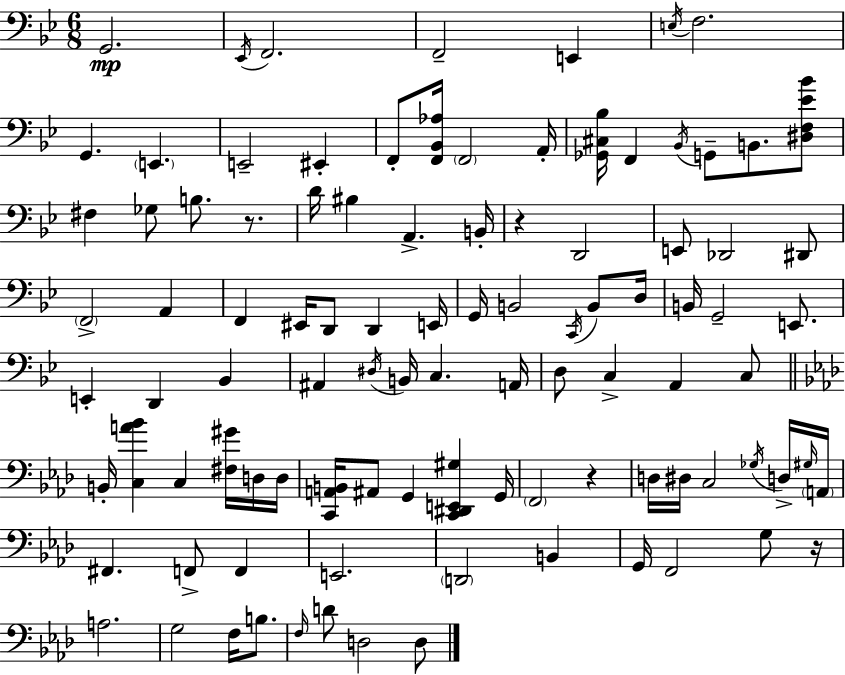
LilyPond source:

{
  \clef bass
  \numericTimeSignature
  \time 6/8
  \key bes \major
  g,2.\mp | \acciaccatura { ees,16 } f,2. | f,2-- e,4 | \acciaccatura { e16 } f2. | \break g,4. \parenthesize e,4. | e,2-- eis,4-. | f,8-. <f, bes, aes>16 \parenthesize f,2 a,16-. | <ges, cis bes>16 f,4 \acciaccatura { bes,16 } g,8-- b,8. <dis f ees' bes'>8 | \break fis4 ges8 b8. r8. | d'16 bis4 a,4.-> b,16-. | r4 d,2 | e,8 des,2 dis,8 | \break \parenthesize f,2-> a,4 | f,4 eis,16 d,8 d,4 e,16 | g,16 b,2 \acciaccatura { c,16 } b,8 d16 | b,16 g,2-- e,8. | \break e,4-. d,4 bes,4 | ais,4 \acciaccatura { dis16 } b,16 c4. a,16 | d8 c4-> a,4 c8 | \bar "||" \break \key aes \major b,16-. <c a' bes'>4 c4 <fis gis'>16 d16 d16 | <c, a, b,>16 ais,8 g,4 <c, dis, e, gis>4 g,16 | \parenthesize f,2 r4 | d16 dis16 c2 \acciaccatura { ges16 } d16-> \grace { gis16 } \parenthesize a,16 | \break fis,4. f,8-> f,4 | e,2. | \parenthesize d,2 b,4 | g,16 f,2 g8 r16 | \break a2. | g2 f16 b8. | \grace { f16 } d'8 d2 d8 | \bar "|."
}